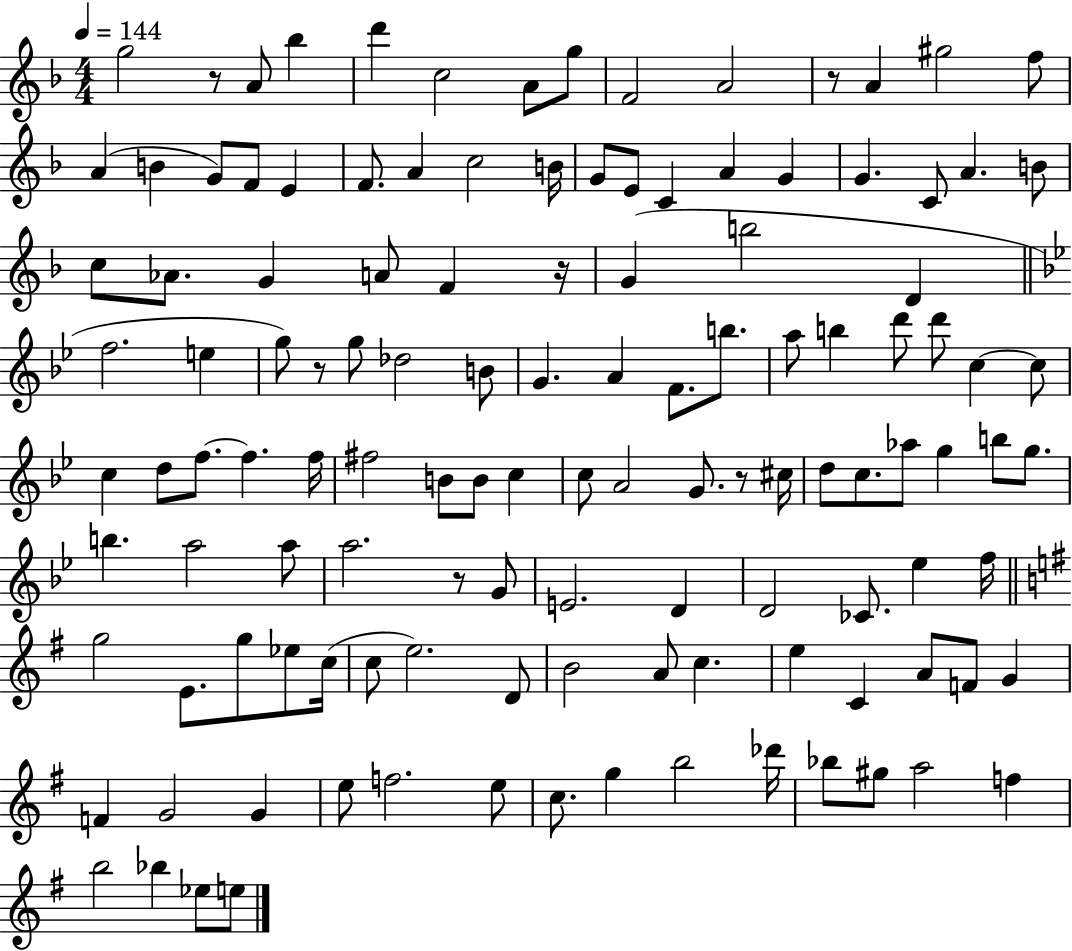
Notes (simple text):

G5/h R/e A4/e Bb5/q D6/q C5/h A4/e G5/e F4/h A4/h R/e A4/q G#5/h F5/e A4/q B4/q G4/e F4/e E4/q F4/e. A4/q C5/h B4/s G4/e E4/e C4/q A4/q G4/q G4/q. C4/e A4/q. B4/e C5/e Ab4/e. G4/q A4/e F4/q R/s G4/q B5/h D4/q F5/h. E5/q G5/e R/e G5/e Db5/h B4/e G4/q. A4/q F4/e. B5/e. A5/e B5/q D6/e D6/e C5/q C5/e C5/q D5/e F5/e. F5/q. F5/s F#5/h B4/e B4/e C5/q C5/e A4/h G4/e. R/e C#5/s D5/e C5/e. Ab5/e G5/q B5/e G5/e. B5/q. A5/h A5/e A5/h. R/e G4/e E4/h. D4/q D4/h Cb4/e. Eb5/q F5/s G5/h E4/e. G5/e Eb5/e C5/s C5/e E5/h. D4/e B4/h A4/e C5/q. E5/q C4/q A4/e F4/e G4/q F4/q G4/h G4/q E5/e F5/h. E5/e C5/e. G5/q B5/h Db6/s Bb5/e G#5/e A5/h F5/q B5/h Bb5/q Eb5/e E5/e